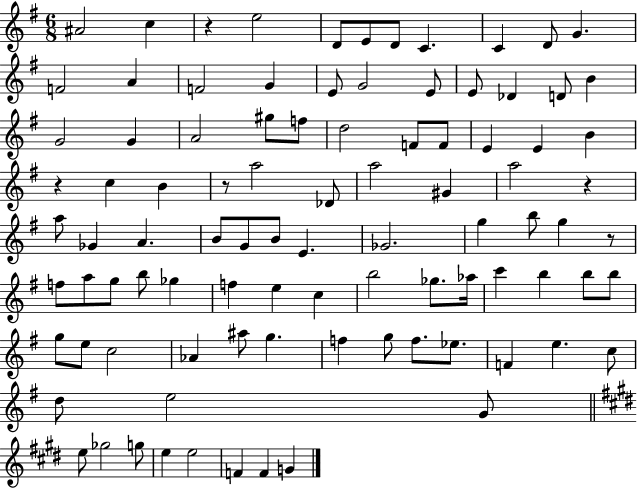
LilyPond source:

{
  \clef treble
  \numericTimeSignature
  \time 6/8
  \key g \major
  ais'2 c''4 | r4 e''2 | d'8 e'8 d'8 c'4. | c'4 d'8 g'4. | \break f'2 a'4 | f'2 g'4 | e'8 g'2 e'8 | e'8 des'4 d'8 b'4 | \break g'2 g'4 | a'2 gis''8 f''8 | d''2 f'8 f'8 | e'4 e'4 b'4 | \break r4 c''4 b'4 | r8 a''2 des'8 | a''2 gis'4 | a''2 r4 | \break a''8 ges'4 a'4. | b'8 g'8 b'8 e'4. | ges'2. | g''4 b''8 g''4 r8 | \break f''8 a''8 g''8 b''8 ges''4 | f''4 e''4 c''4 | b''2 ges''8. aes''16 | c'''4 b''4 b''8 b''8 | \break g''8 e''8 c''2 | aes'4 ais''8 g''4. | f''4 g''8 f''8. ees''8. | f'4 e''4. c''8 | \break d''8 e''2 g'8 | \bar "||" \break \key e \major e''8 ges''2 g''8 | e''4 e''2 | f'4 f'4 g'4 | \bar "|."
}